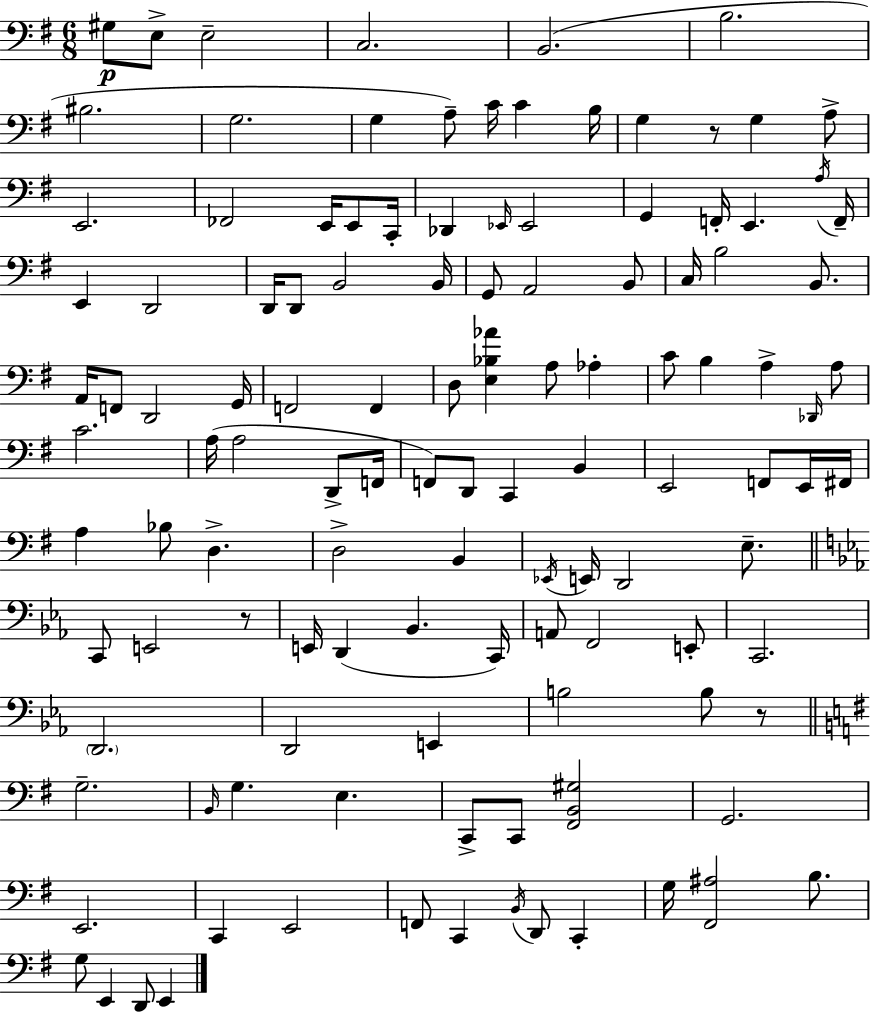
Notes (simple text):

G#3/e E3/e E3/h C3/h. B2/h. B3/h. B#3/h. G3/h. G3/q A3/e C4/s C4/q B3/s G3/q R/e G3/q A3/e E2/h. Fb2/h E2/s E2/e C2/s Db2/q {Eb2/s} Eb2/h G2/q F2/s E2/q. {A3/s} F2/s E2/q D2/h D2/s D2/e B2/h B2/s G2/e A2/h B2/e C3/s B3/h B2/e. A2/s F2/e D2/h G2/s F2/h F2/q D3/e [E3,Bb3,Ab4]/q A3/e Ab3/q C4/e B3/q A3/q {Db2/s} A3/e C4/h. A3/s A3/h D2/e F2/s F2/e D2/e C2/q B2/q E2/h F2/e E2/s F#2/s A3/q Bb3/e D3/q. D3/h B2/q {Eb2/s} E2/s D2/h E3/e. C2/e E2/h R/e E2/s D2/q Bb2/q. C2/s A2/e F2/h E2/e C2/h. D2/h. D2/h E2/q B3/h B3/e R/e G3/h. {B2/s} G3/q. E3/q. C2/e C2/e [F#2,B2,G#3]/h G2/h. E2/h. C2/q E2/h F2/e C2/q {B2/s} D2/e C2/q G3/s [F#2,A#3]/h B3/e. G3/e E2/q D2/e E2/q